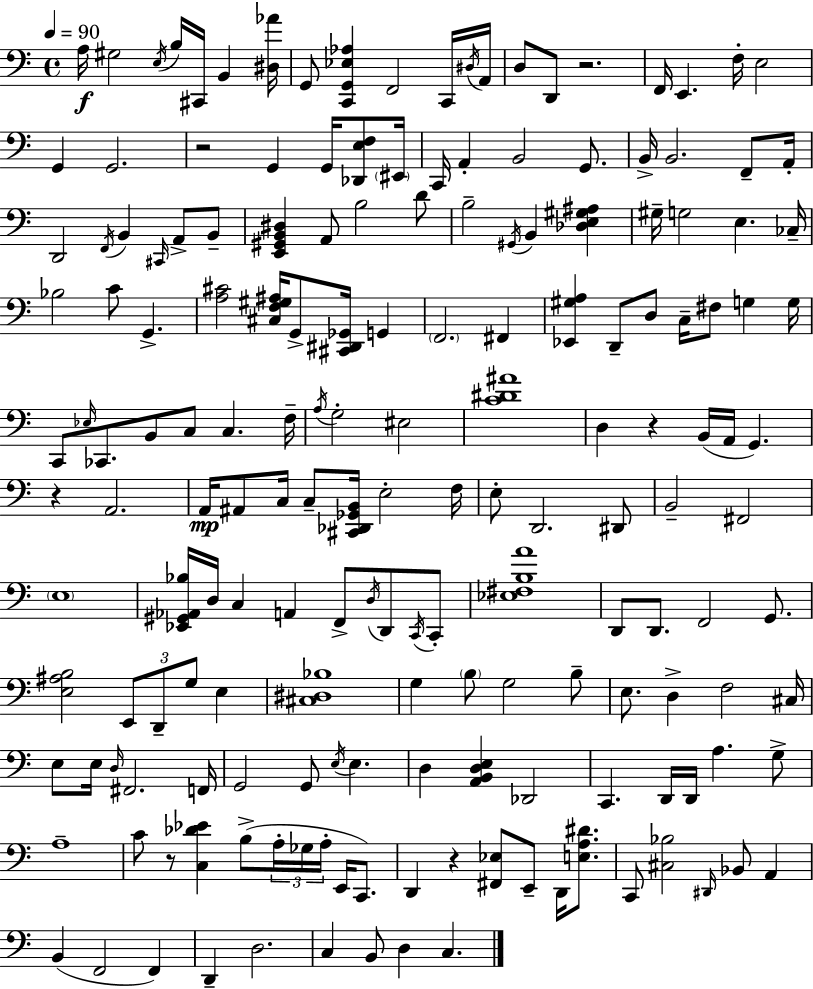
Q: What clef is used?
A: bass